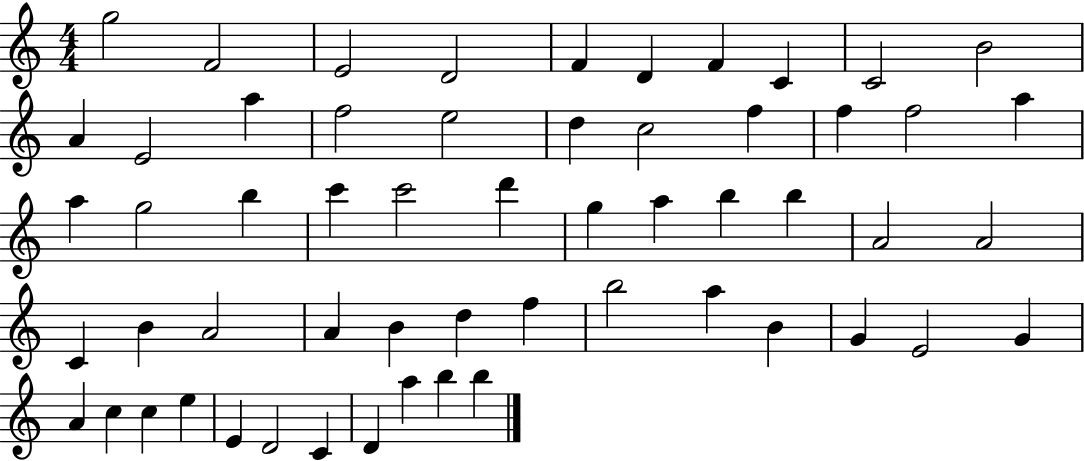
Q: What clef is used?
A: treble